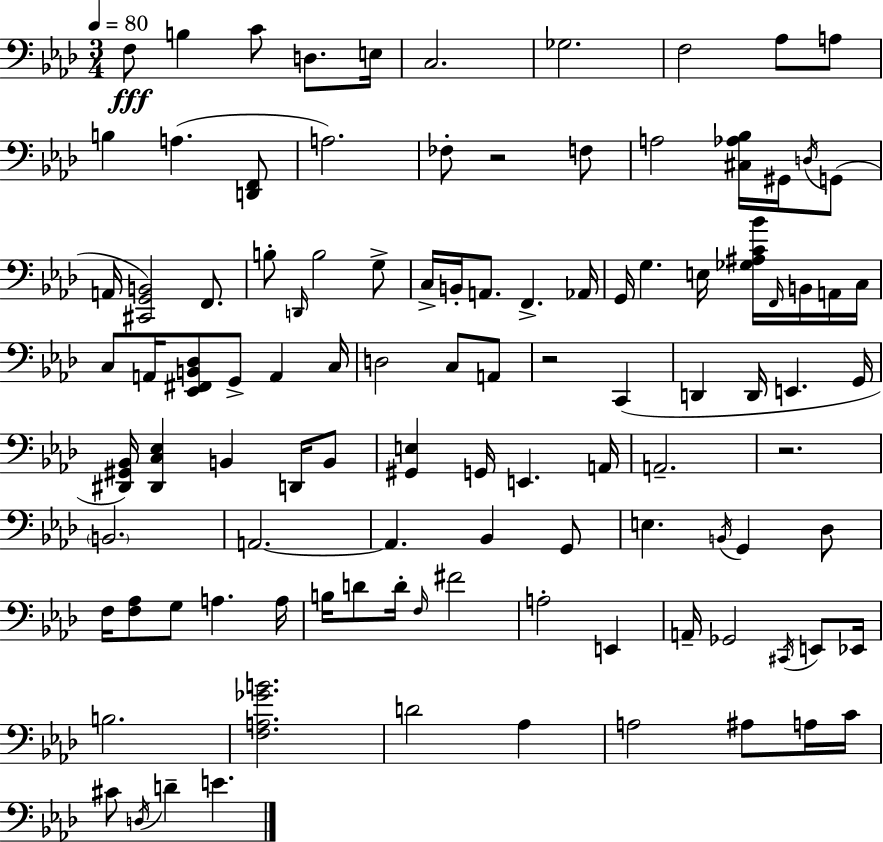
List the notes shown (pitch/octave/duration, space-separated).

F3/e B3/q C4/e D3/e. E3/s C3/h. Gb3/h. F3/h Ab3/e A3/e B3/q A3/q. [D2,F2]/e A3/h. Fb3/e R/h F3/e A3/h [C#3,Ab3,Bb3]/s G#2/s {D3/s} G2/e A2/s [C#2,G2,B2]/h F2/e. B3/e {D2/s} B3/h G3/e C3/s B2/s A2/e. F2/q. Ab2/s G2/s G3/q. E3/s [Gb3,A#3,C4,Bb4]/s {F2/s} B2/s A2/s C3/s C3/e A2/s [Eb2,F#2,B2,Db3]/e G2/e A2/q C3/s D3/h C3/e A2/e R/h C2/q D2/q D2/s E2/q. G2/s [D#2,G#2,Bb2]/s [D#2,C3,Eb3]/q B2/q D2/s B2/e [G#2,E3]/q G2/s E2/q. A2/s A2/h. R/h. B2/h. A2/h. A2/q. Bb2/q G2/e E3/q. {B2/s} G2/q Db3/e F3/s [F3,Ab3]/e G3/e A3/q. A3/s B3/s D4/e D4/s {F3/s} F#4/h A3/h E2/q A2/s Gb2/h {C#2/s} E2/e Eb2/s B3/h. [F3,A3,Gb4,B4]/h. D4/h Ab3/q A3/h A#3/e A3/s C4/s C#4/e {D3/s} D4/q E4/q.